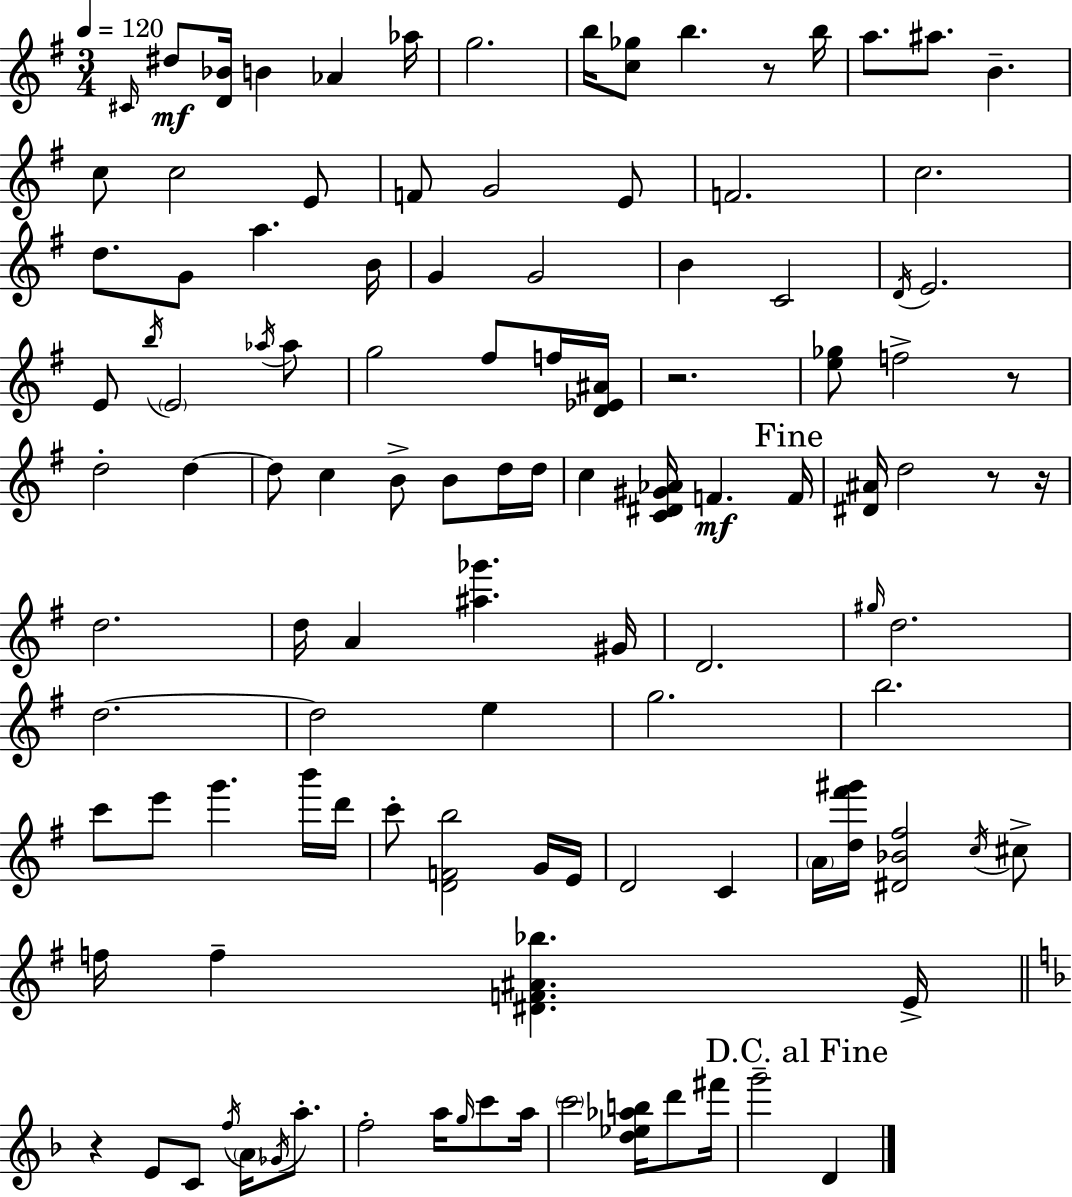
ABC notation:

X:1
T:
M:3/4
L:1/8
Q:1/4=120
K:Em
{^C/2} !mf!^d [=D_B]/2 =B2 _A2 _a/2 | g6 | b/2 [c_g] b3 z b/2 | a3/2 ^a3/2 !tenuto!B3 |
c c4 E | =F G4 E | =F6 | c6 |
d3/2 G a3 B/2 | G2 G4 | B2 C4 | {/D/2} E6 |
E {/b/2} E4 {/_a/2} _a | g4 f =f/2 [D_E^A]/2 | z6 | [e_g] !accent!=f4 z |
.d4 d2- | d c2 !accent!B B d/2 d/2 | c2 [C^D^G_A]/2 !mf!=F3 =F/2 "^Fine"| [^D^A]/2 =d4 z z/2 |
d6 | d/2 A2 [^a_g']3 ^G/2 | D6 | {^g/2} d6 |
d6- | d4 e2 | g6 | b6 |
c' e' g'3 b'/2 d'/2 | .c' [D=Fb]4 G/2 E/2 | D4 C2 | A/2 [df'^g']/2 [^D_Bf]4 {/c/2} !accent!^c |
=f/2 !tenuto!=f2 [^D=F^A_b]3 !accent!E/2 ||
K:Dm
z2 E C {/f/2} A/2 {/_G/2} .a3/2 | .f4 a/2 {g/2} c' a/2 | c'4 [d_e_a=b]/2 d' ^f'/2 | !tenuto!g'4 D2 "^D.C. al Fine"|]